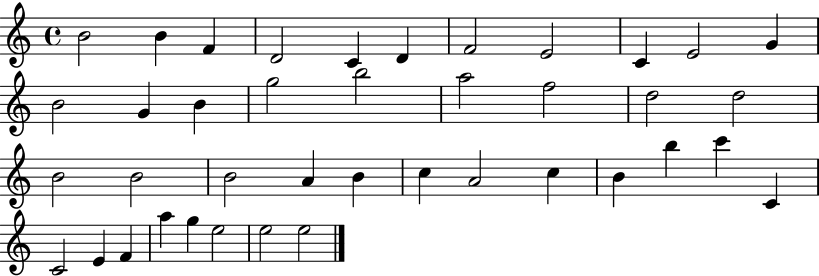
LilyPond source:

{
  \clef treble
  \time 4/4
  \defaultTimeSignature
  \key c \major
  b'2 b'4 f'4 | d'2 c'4 d'4 | f'2 e'2 | c'4 e'2 g'4 | \break b'2 g'4 b'4 | g''2 b''2 | a''2 f''2 | d''2 d''2 | \break b'2 b'2 | b'2 a'4 b'4 | c''4 a'2 c''4 | b'4 b''4 c'''4 c'4 | \break c'2 e'4 f'4 | a''4 g''4 e''2 | e''2 e''2 | \bar "|."
}